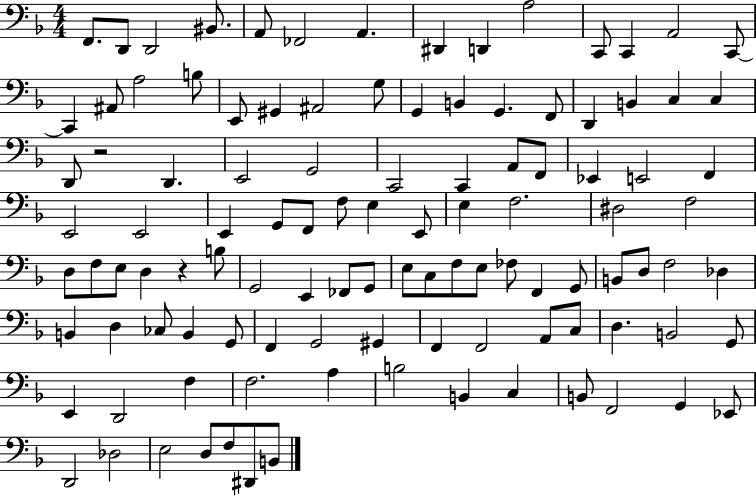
{
  \clef bass
  \numericTimeSignature
  \time 4/4
  \key f \major
  f,8. d,8 d,2 bis,8. | a,8 fes,2 a,4. | dis,4 d,4 a2 | c,8 c,4 a,2 c,8~ | \break c,4 ais,8 a2 b8 | e,8 gis,4 ais,2 g8 | g,4 b,4 g,4. f,8 | d,4 b,4 c4 c4 | \break d,8 r2 d,4. | e,2 g,2 | c,2 c,4 a,8 f,8 | ees,4 e,2 f,4 | \break e,2 e,2 | e,4 g,8 f,8 f8 e4 e,8 | e4 f2. | dis2 f2 | \break d8 f8 e8 d4 r4 b8 | g,2 e,4 fes,8 g,8 | e8 c8 f8 e8 fes8 f,4 g,8 | b,8 d8 f2 des4 | \break b,4 d4 ces8 b,4 g,8 | f,4 g,2 gis,4 | f,4 f,2 a,8 c8 | d4. b,2 g,8 | \break e,4 d,2 f4 | f2. a4 | b2 b,4 c4 | b,8 f,2 g,4 ees,8 | \break d,2 des2 | e2 d8 f8 dis,8 b,8 | \bar "|."
}